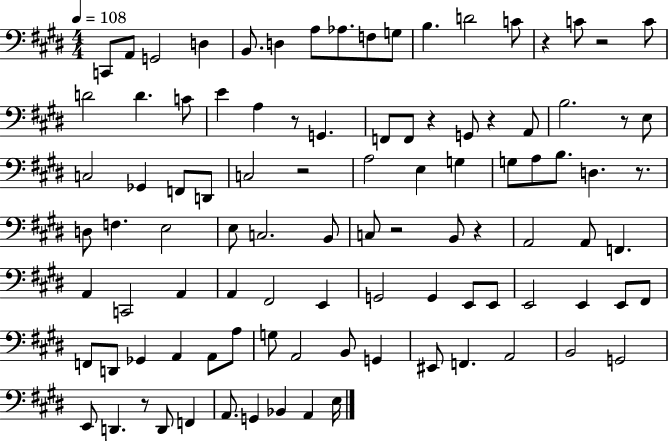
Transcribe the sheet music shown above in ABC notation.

X:1
T:
M:4/4
L:1/8
Q:1/4=108
K:E clef=bass
=C,, A,, =G,,4 =D,2 | B,,3/2 =D,2 A, _A,3/2 =F, =G, | B,3 =D4 =C | z2 =C z4 =C |
=D4 =D3 =C | E2 A,2 z =G,,3 | =F,, =F,, z2 =G,, z2 A,, | B,6 z E, |
=C,4 _G,,2 =F,, =D,, | =C,4 z4 | A,4 E,2 =G,2 | =G, A, B,3/2 =D,3 z3/2 |
=D, =F,3 E,4 | E, =C,6 B,, | =C, z4 B,, z2 | A,,4 A,, =F,,3 |
A,,2 =C,,4 A,,2 | A,,2 F,,4 E,,2 | =G,,4 =G,,2 E,, E,, | E,,4 E,,2 E,, F,, |
=F,, =D,, _G,,2 A,,2 A,, A, | =G, A,,4 B,, =G,,2 | ^E,, =F,,3 A,,4 | B,,4 =G,,4 |
E,, =D,,3 z =D,, =F,,2 | A,,3/2 =G,,2 _B,,2 A,,2 E,/2 |]